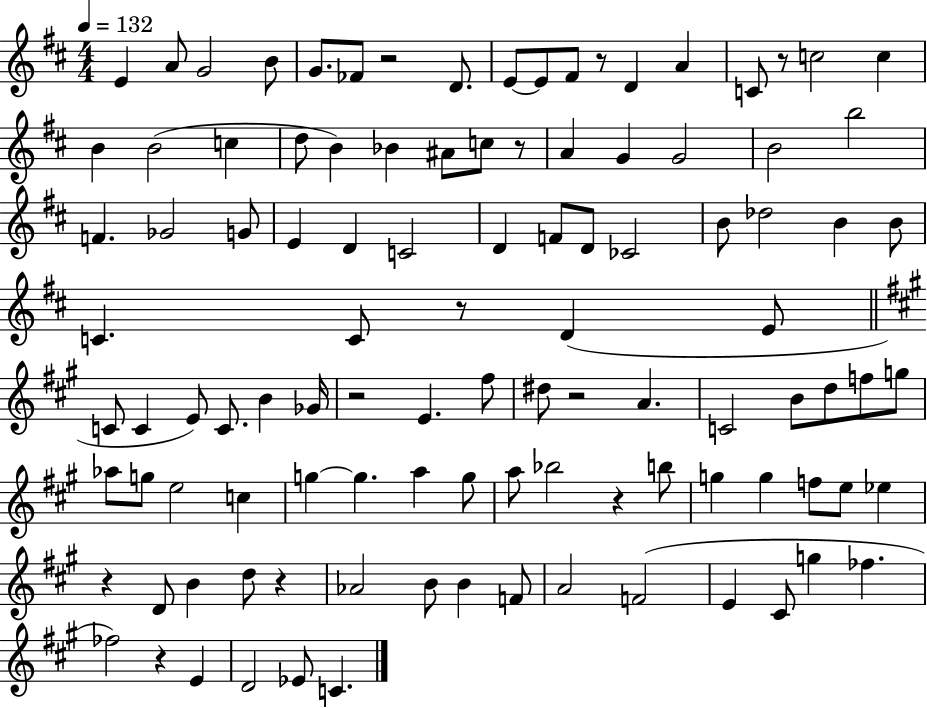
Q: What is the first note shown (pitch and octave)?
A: E4